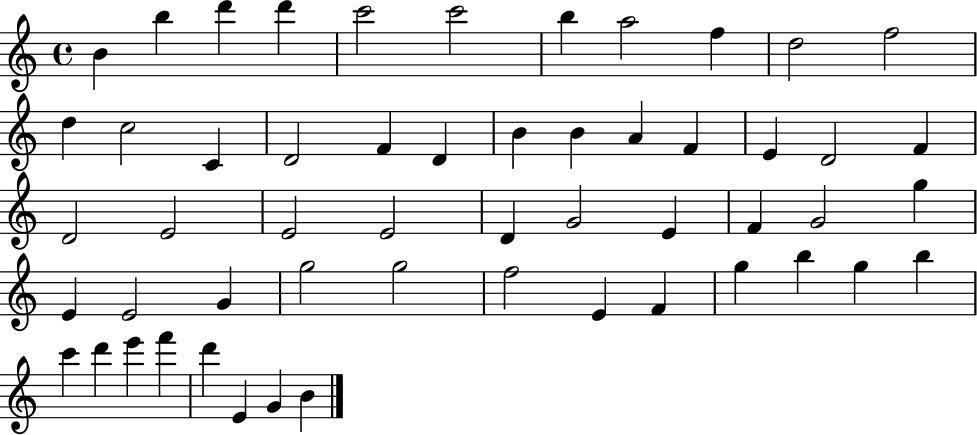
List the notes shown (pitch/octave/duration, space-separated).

B4/q B5/q D6/q D6/q C6/h C6/h B5/q A5/h F5/q D5/h F5/h D5/q C5/h C4/q D4/h F4/q D4/q B4/q B4/q A4/q F4/q E4/q D4/h F4/q D4/h E4/h E4/h E4/h D4/q G4/h E4/q F4/q G4/h G5/q E4/q E4/h G4/q G5/h G5/h F5/h E4/q F4/q G5/q B5/q G5/q B5/q C6/q D6/q E6/q F6/q D6/q E4/q G4/q B4/q